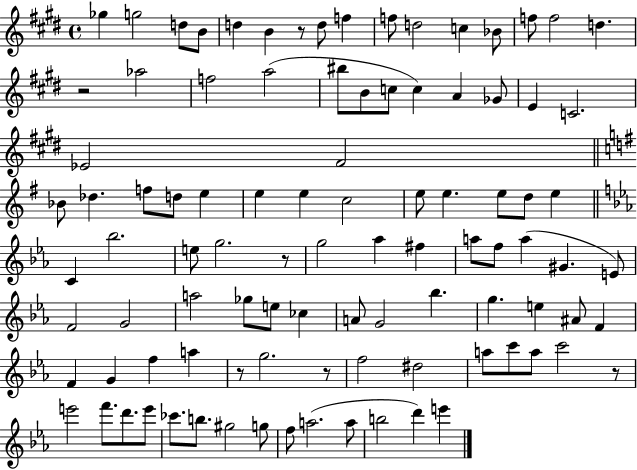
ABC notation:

X:1
T:
M:C
L:1/8
K:E
_g2 =g4 =d B | =d2 B2 z =d =f2 | =f =d4 =c2 _B | =f =f4 =d3 |
z4 _a4 | =f4 (a4 | ^b =B =c =c2) A2 _G | E2 =C6 |
_E4 F4 ||
K:Em
_B _d3 =f =d e2 | e2 e2 c4 | e e3 e d e2 ||
K:Eb
C2 b6 | =e g6 z | g4 a2 ^f2 | =a f (=a2 ^G3 =E) |
F4 G4 | =a4 _g =e _c2 | =A G4 b3 | g3 =e2 ^A F2 |
F2 G2 f2 =a2 | z g6 z | f4 ^d4 | =a c' =a c'4 z |
=e'4 f'3/2 d'3/2 =e' | _c'3/2 =b3/2 ^g4 =g | f (=a6 =a | =b4 d'2) =e'2 |]